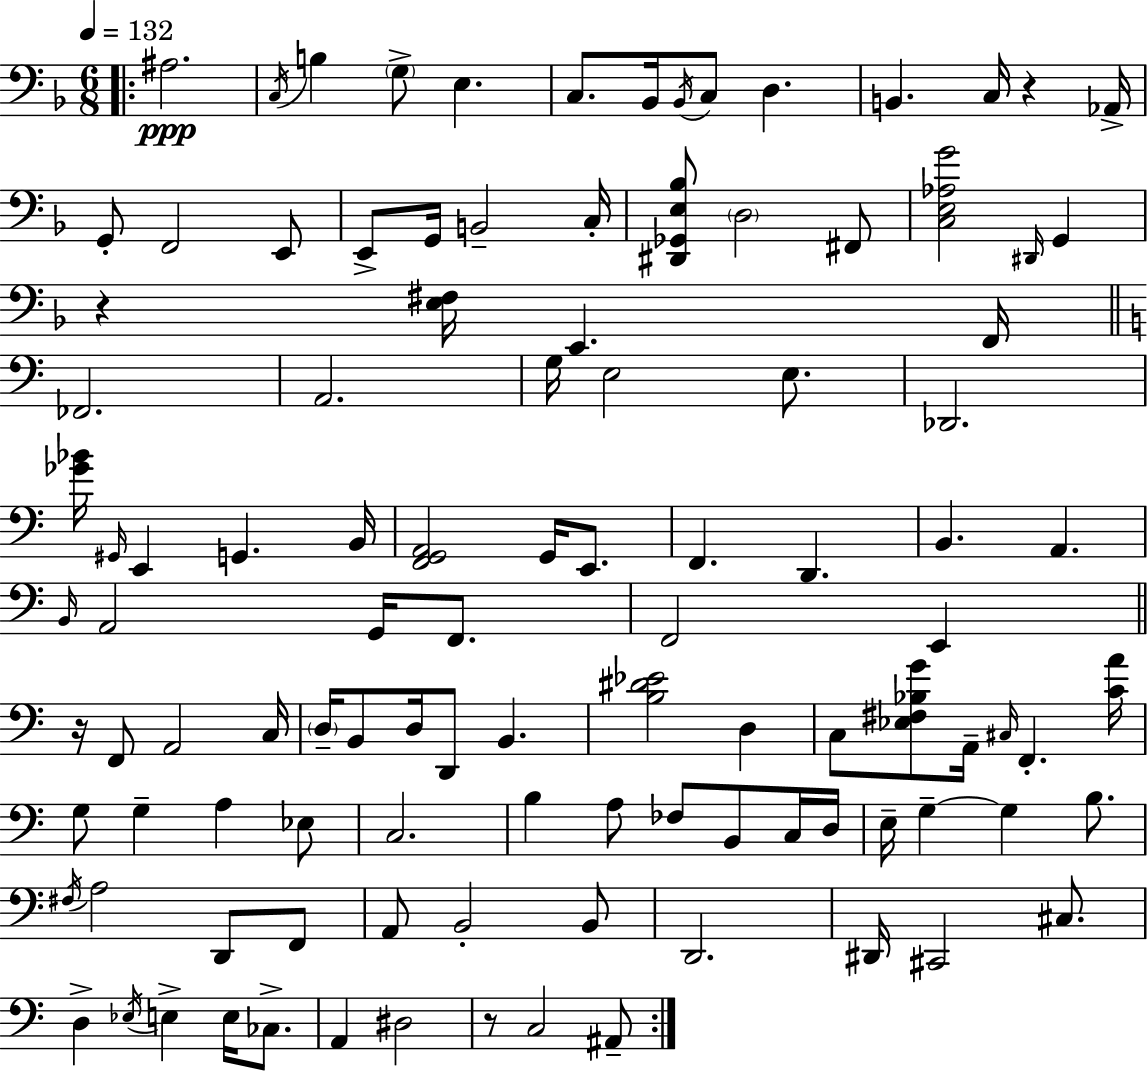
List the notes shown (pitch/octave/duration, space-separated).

A#3/h. {C3/s} B3/q G3/e E3/q. C3/e. Bb2/s {Bb2/s} C3/e D3/q. B2/q. C3/s R/q Ab2/s G2/e F2/h E2/e E2/e G2/s B2/h C3/s [D#2,Gb2,E3,Bb3]/e D3/h F#2/e [C3,E3,Ab3,G4]/h {D#2/s} G2/q R/q [E3,F#3]/s E2/q. F2/s Fb2/h. A2/h. G3/s E3/h E3/e. Db2/h. [Gb4,Bb4]/s {G#2/s} E2/q G2/q. B2/s [F2,G2,A2]/h G2/s E2/e. F2/q. D2/q. B2/q. A2/q. {B2/s} A2/h G2/s F2/e. F2/h E2/q R/s F2/e A2/h C3/s D3/s B2/e D3/s D2/e B2/q. [B3,D#4,Eb4]/h D3/q C3/e [Eb3,F#3,Bb3,G4]/e A2/s {C#3/s} F2/q. [C4,A4]/s G3/e G3/q A3/q Eb3/e C3/h. B3/q A3/e Fb3/e B2/e C3/s D3/s E3/s G3/q G3/q B3/e. {F#3/s} A3/h D2/e F2/e A2/e B2/h B2/e D2/h. D#2/s C#2/h C#3/e. D3/q {Eb3/s} E3/q E3/s Cb3/e. A2/q D#3/h R/e C3/h A#2/e